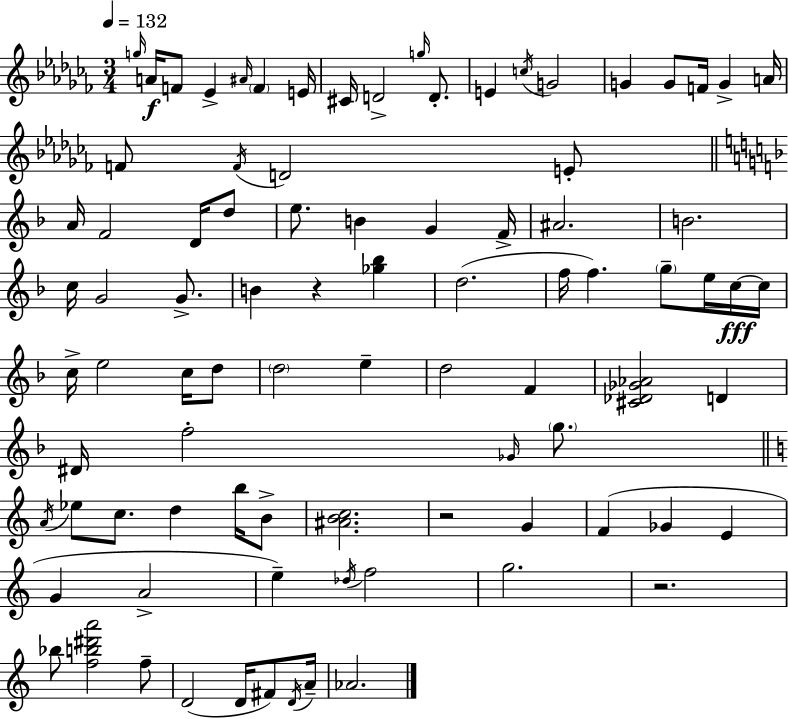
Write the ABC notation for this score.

X:1
T:
M:3/4
L:1/8
Q:1/4=132
K:Abm
{=g/2} !f!=A/2 =F !accent!E2 {^A/2} =F2 =E/2 | ^C/2 !accent!=D4 {=g/2} .=D3/2 | =E2 {/=c/2} =G4 | =G2 =G =F/2 !accent!=G2 =A/2 |
=F {/=F/2} =D4 .=E ||
K:F
A/2 F4 D/2 d | e3/2 =B2 G2 !accent!F/2 | ^A6 | =B6 |
c/2 G4 !accent!G3/2 | =B2 z2 [_g_b]2 | (d6 | f/2 f3) !tenuto!g e/2 !fff!c/2- c/2 |
!accent!c/2 e4 c/2 d | d4 !tenuto!e2 | d4 F2 | [^C_D_G_A]4 =D2 |
^D/2 .f4 {_G/2} =g3/2 ||
K:Am
{/A/2} _e c3/2 d2 b/2 !accent!B | [^ABc]6 | z4 G2 | (F2 _G2 E2 |
G2 !accent!A4 | !tenuto!e2) {/_d/2} f4 | g6 | z6 |
_b [f=b^d'a']4 !tenuto!f | (D4 D/2 ^F) {/D/2} !tenuto!A/2 | _A6 |]